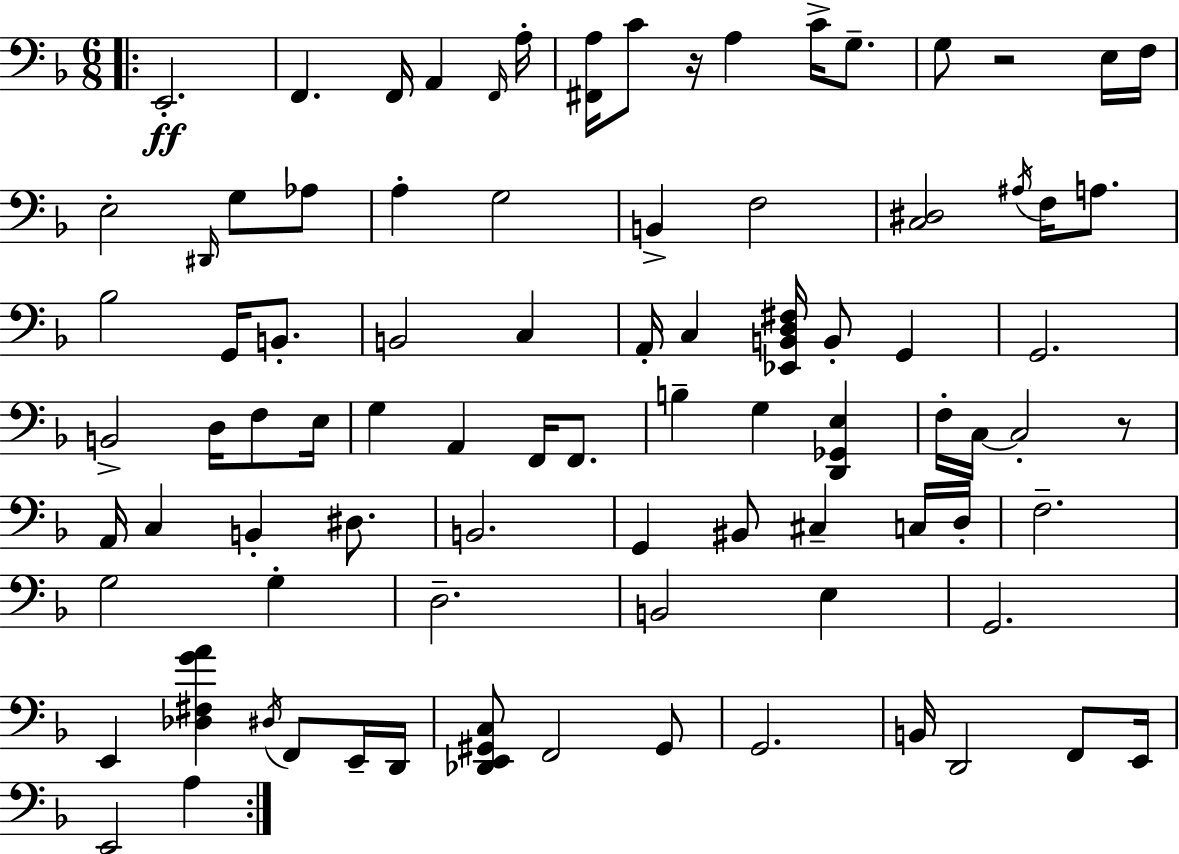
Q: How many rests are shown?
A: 3